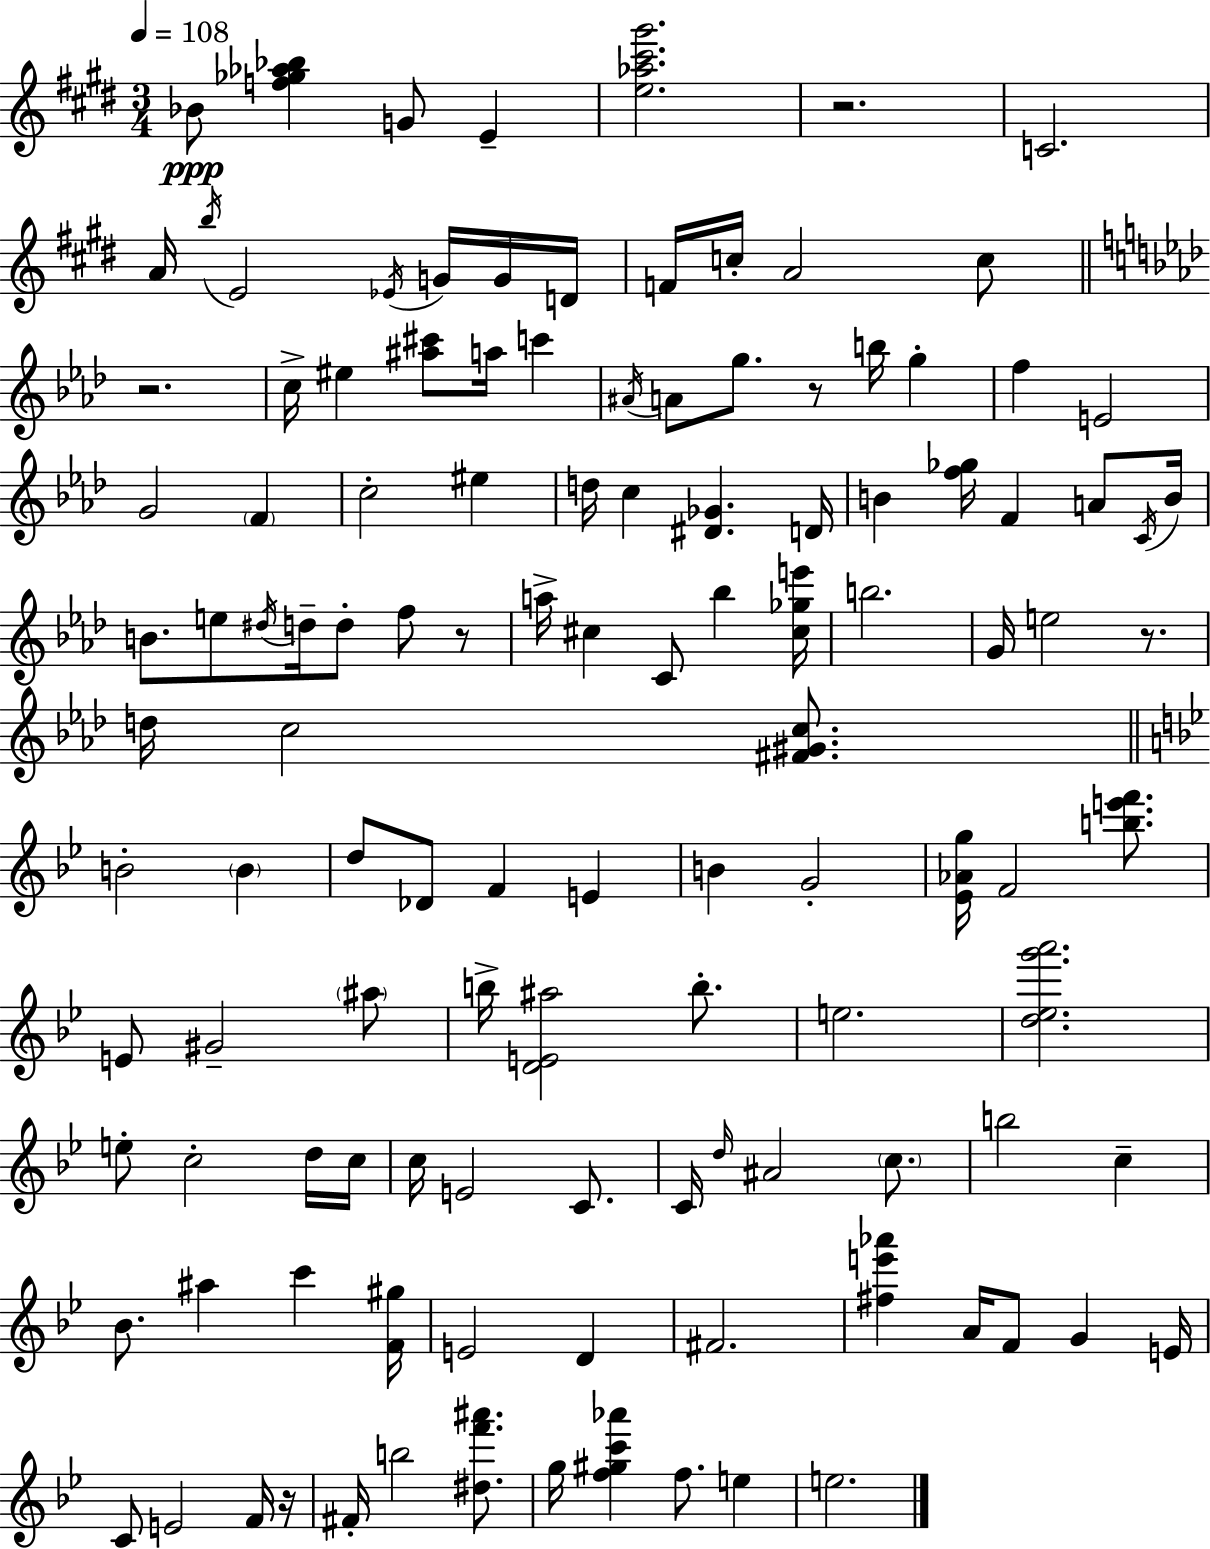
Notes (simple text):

Bb4/e [F5,Gb5,Ab5,Bb5]/q G4/e E4/q [E5,Ab5,C#6,G#6]/h. R/h. C4/h. A4/s {B5/s} E4/h {Eb4/s} G4/s G4/s D4/s F4/s C5/s A4/h C5/e R/h. C5/s E#5/q [A#5,C#6]/e A5/s C6/q {A#4/s} A4/e G5/e. R/e B5/s G5/q F5/q E4/h G4/h F4/q C5/h E#5/q D5/s C5/q [D#4,Gb4]/q. D4/s B4/q [F5,Gb5]/s F4/q A4/e {C4/s} B4/s B4/e. E5/e {D#5/s} D5/s D5/e F5/e R/e A5/s C#5/q C4/e Bb5/q [C#5,Gb5,E6]/s B5/h. G4/s E5/h R/e. D5/s C5/h [F#4,G#4,C5]/e. B4/h B4/q D5/e Db4/e F4/q E4/q B4/q G4/h [Eb4,Ab4,G5]/s F4/h [B5,E6,F6]/e. E4/e G#4/h A#5/e B5/s [D4,E4,A#5]/h B5/e. E5/h. [D5,Eb5,G6,A6]/h. E5/e C5/h D5/s C5/s C5/s E4/h C4/e. C4/s {D5/s} A#4/h C5/e. B5/h C5/q Bb4/e. A#5/q C6/q [F4,G#5]/s E4/h D4/q F#4/h. [F#5,E6,Ab6]/q A4/s F4/e G4/q E4/s C4/e E4/h F4/s R/s F#4/s B5/h [D#5,F6,A#6]/e. G5/s [F5,G#5,C6,Ab6]/q F5/e. E5/q E5/h.